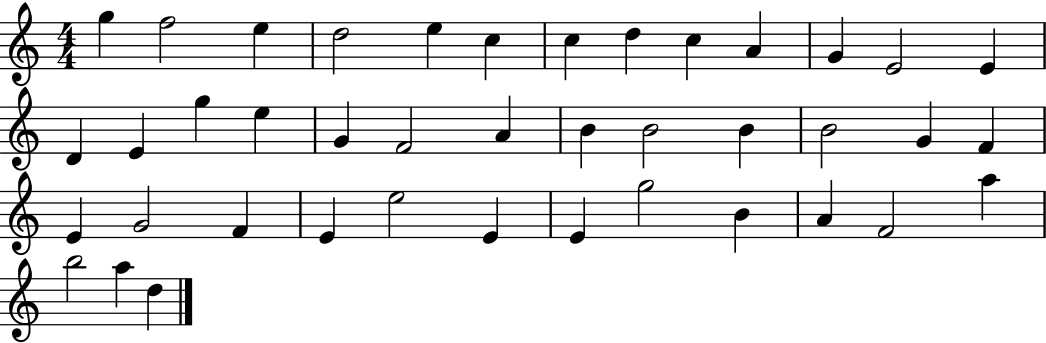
G5/q F5/h E5/q D5/h E5/q C5/q C5/q D5/q C5/q A4/q G4/q E4/h E4/q D4/q E4/q G5/q E5/q G4/q F4/h A4/q B4/q B4/h B4/q B4/h G4/q F4/q E4/q G4/h F4/q E4/q E5/h E4/q E4/q G5/h B4/q A4/q F4/h A5/q B5/h A5/q D5/q